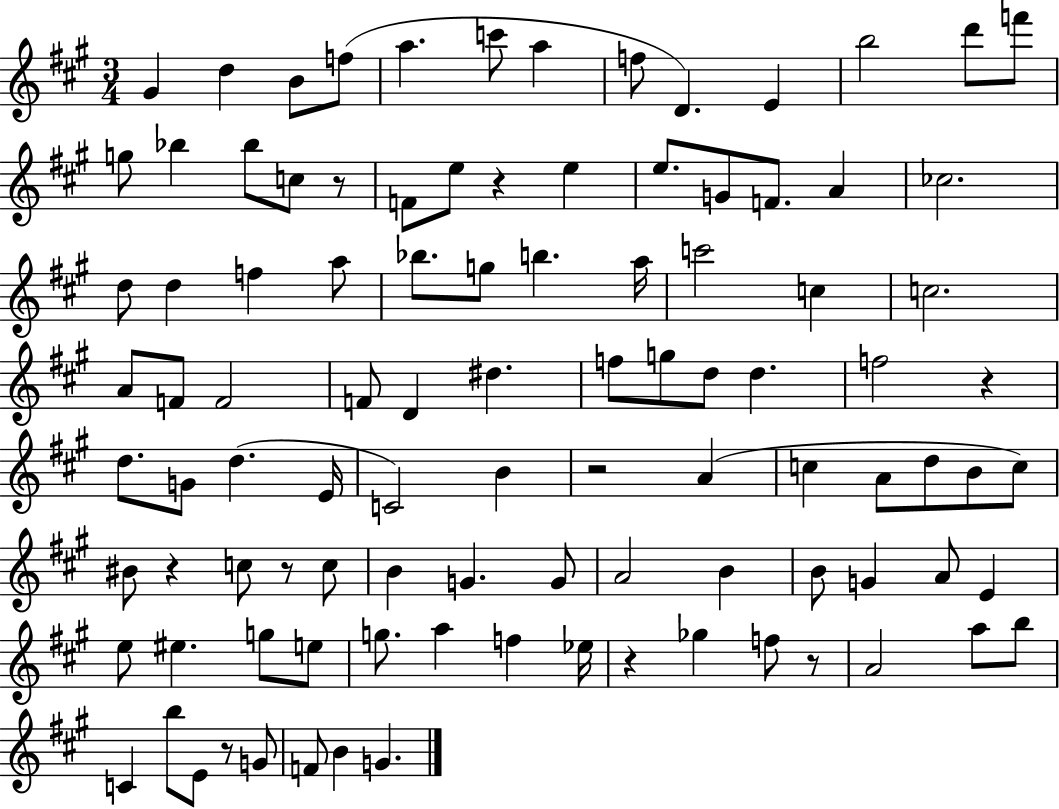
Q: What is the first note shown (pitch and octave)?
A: G#4